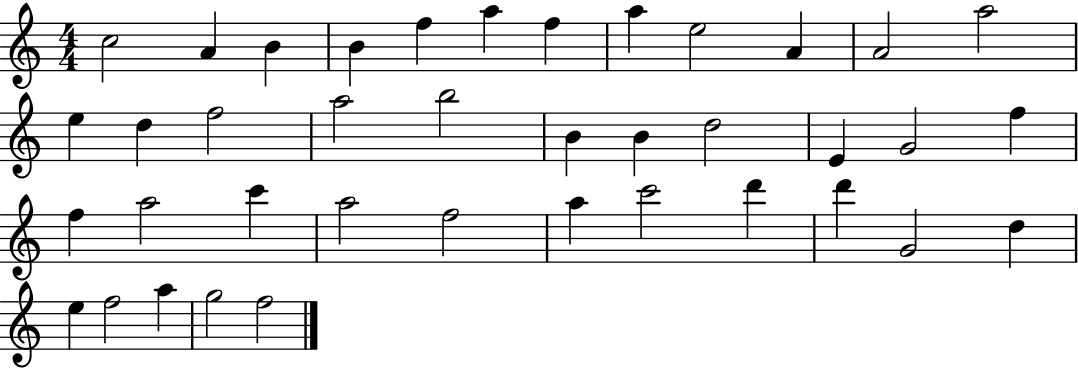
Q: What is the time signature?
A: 4/4